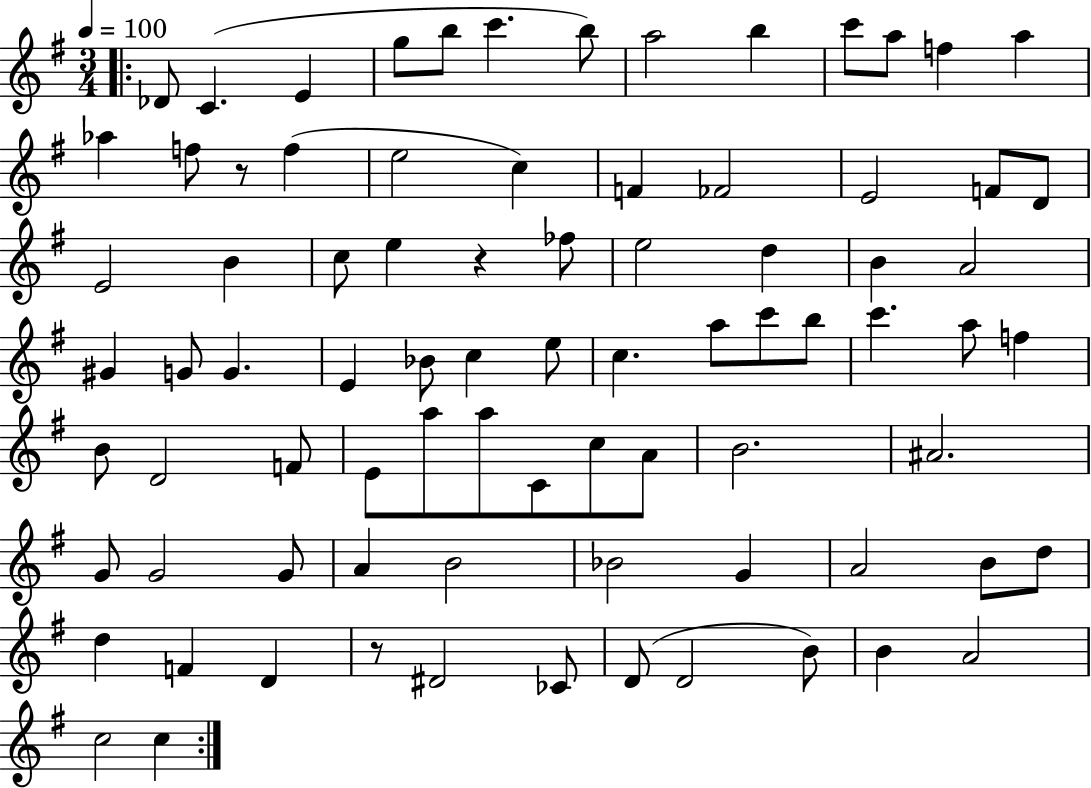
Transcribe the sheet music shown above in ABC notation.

X:1
T:
M:3/4
L:1/8
Q:1/4=100
K:G
|: _D (C3 E2 | g b c'3 b) | a4 b2 | c' a =f2 a2 |
_a2 =f z (=f2 | e4 c2) | =F2 _F4 | E4 =F D |
E4 B2 | c e2 z2 _f | e4 d2 | B2 A4 |
^G2 =G =G3 | E2 _B c2 e | c3 a c' b | c'3 a =f2 |
B D4 =F | E a a C c A | B6 | ^A6 |
G G4 G | A2 B4 | _B4 G2 | A4 B d |
d2 =F2 D2 | z ^D4 _C | (D D4 B) | B2 A4 |
c4 c2 :|